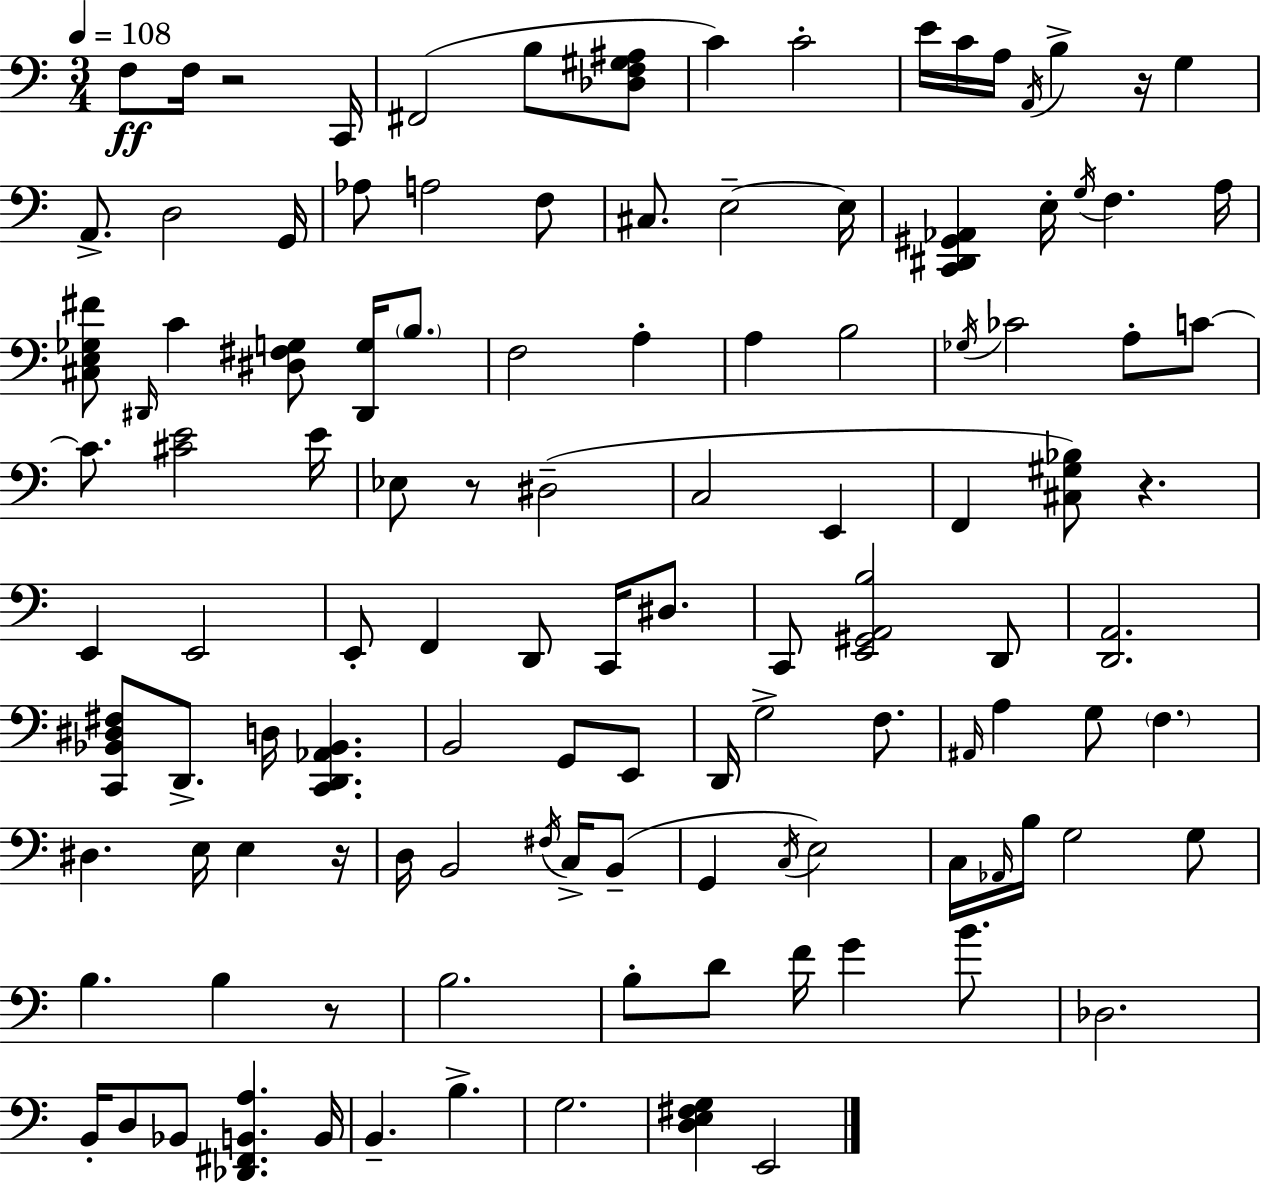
X:1
T:
M:3/4
L:1/8
Q:1/4=108
K:Am clef=bass
!ff!F, F,/2 z4 C,,/2 | (^F,,4 B, [_D,=F,^G,^A,] | C2) .C4 | E/2 C/2 A,/2 {/A,,/2} !accent!B,2 z/2 G,2 |
!accent!A,,3/2 D,4 G,,/2 | _A, =A,4 F, | ^C,3/2 !tenuto!E,4- E,/2 | [C,,^D,,^G,,_A,,]2 .E,/2 {/=G,/2} F,3 =A,/2 |
[^C,E,_G,^F] {^D,,/2} =C2 [^D,^F,=G,] [^D,,=G,]/2 B,3/2 | F,4 .A,2 | A,2 B,4 | {/_G,/2} _C4 .A, =C- |
C3/2 [^CE]4 E/2 | _E, z (!tenuto!^D,4 | C,4 E,,2 | F,,2 [^C,^G,_B,]) z3 |
E,,2 E,,4 | .E,, F,,2 D,, C,,/2 ^D,3/2 | C,, [E,,^G,,A,,B,]4 D,, | [D,,A,,]6 |
[C,,_B,,^D,^F,] !accent!=D,,3/2 =D,/2 [C,,=D,,_A,,_B,,]3 | B,,4 G,, E,, | D,,/2 !accent!G,4 F,3/2 | {^A,,/2} =A,2 G, F,3 |
^D,3 E,/2 E,2 z/2 | D,/2 B,,4 {/^F,/2} !accent!C,/2 (!tenuto!B,, | G,,2 {/C,/2} E,4) | C,/2 {_A,,/2} B,/2 G,4 G, |
B,3 B,2 z | B,6 | .B, D F/2 G2 B3/2 | _D,6 |
.B,,/2 D, _B,, [_D,,^F,,=B,,A,]3 =B,,/2 | !tenuto!B,,3 !accent!B,3 | G,6 | [D,E,^F,G,]2 E,,4 |]